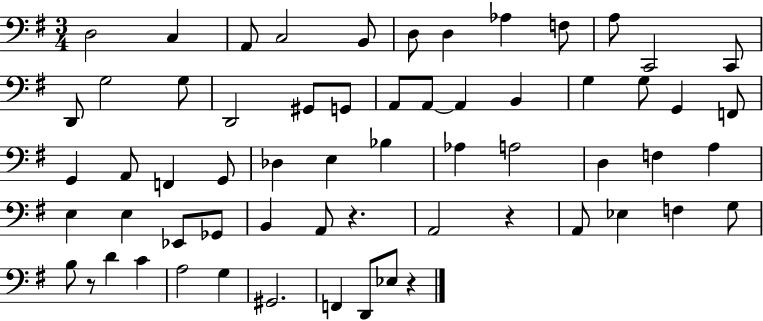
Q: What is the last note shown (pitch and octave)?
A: Eb3